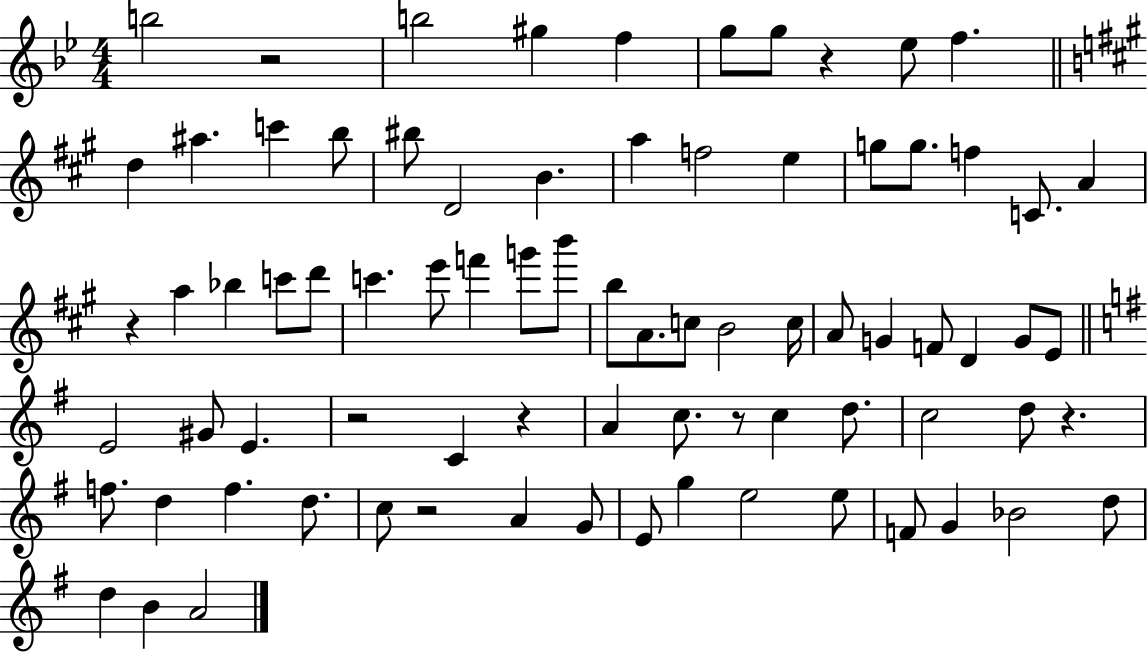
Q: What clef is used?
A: treble